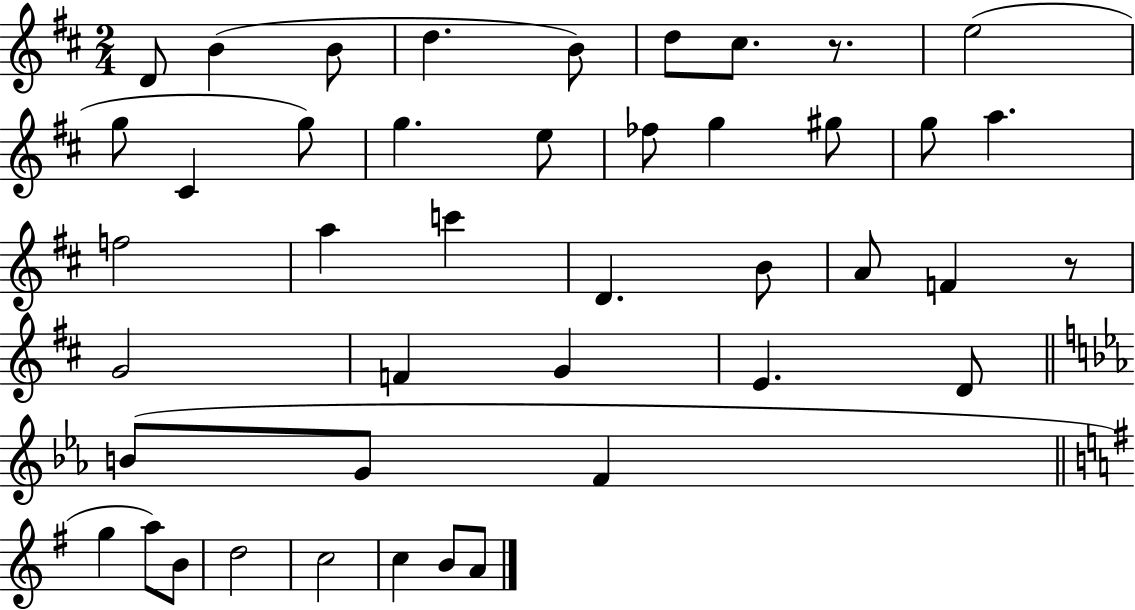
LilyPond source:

{
  \clef treble
  \numericTimeSignature
  \time 2/4
  \key d \major
  d'8 b'4( b'8 | d''4. b'8) | d''8 cis''8. r8. | e''2( | \break g''8 cis'4 g''8) | g''4. e''8 | fes''8 g''4 gis''8 | g''8 a''4. | \break f''2 | a''4 c'''4 | d'4. b'8 | a'8 f'4 r8 | \break g'2 | f'4 g'4 | e'4. d'8 | \bar "||" \break \key ees \major b'8( g'8 f'4 | \bar "||" \break \key g \major g''4 a''8) b'8 | d''2 | c''2 | c''4 b'8 a'8 | \break \bar "|."
}